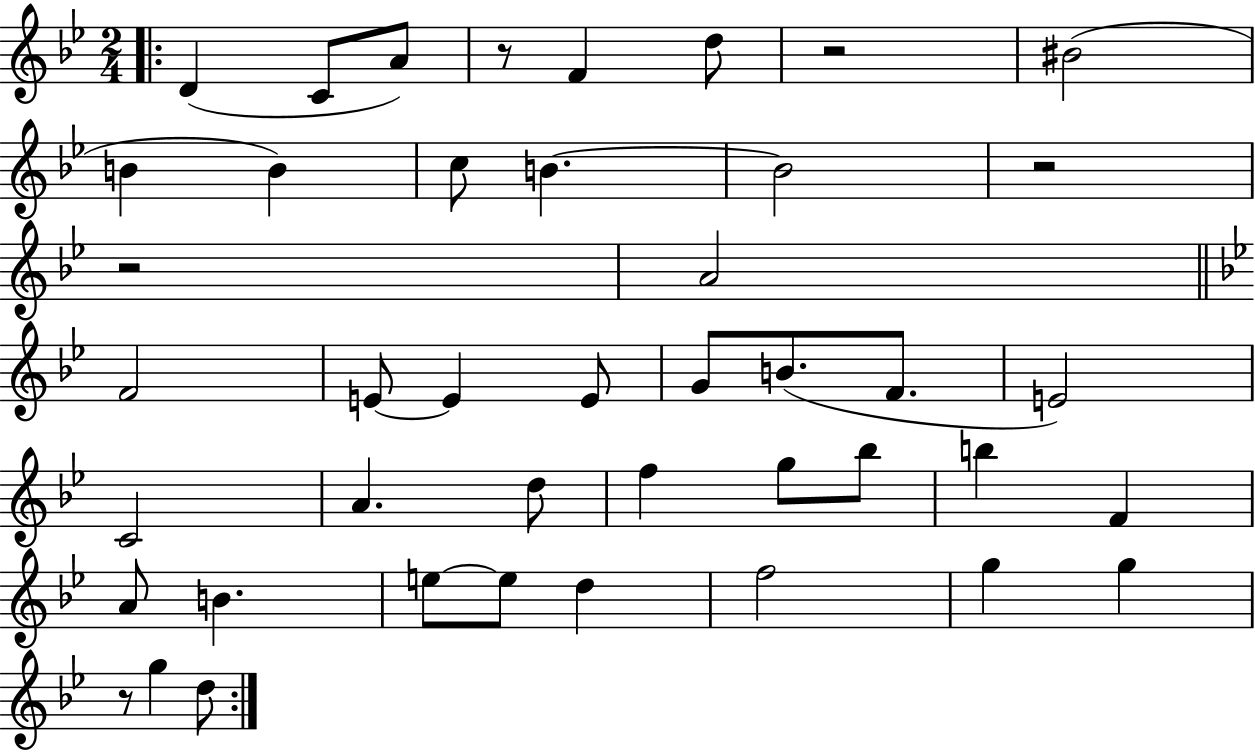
X:1
T:
M:2/4
L:1/8
K:Bb
|: (D2 C A) | z F2 d | z4 | (^B4 |
=B2 =B2) | c =B3- | =B4 | z4 |
z4 | A4 ||
K:Bb
F4 | =E- =E2 =E | G (=B3/2 F3/2 | =E4) |
C4 | A3 d | f2 g b | =b2 F2 |
A =B3 | =e- =e d2 | f4 | g2 g2 |
z g2 d :|